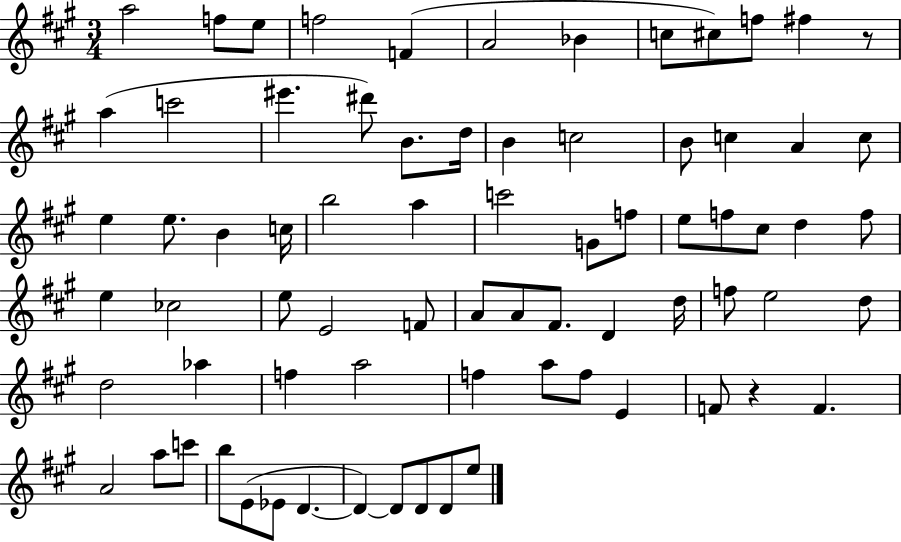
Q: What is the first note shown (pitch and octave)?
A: A5